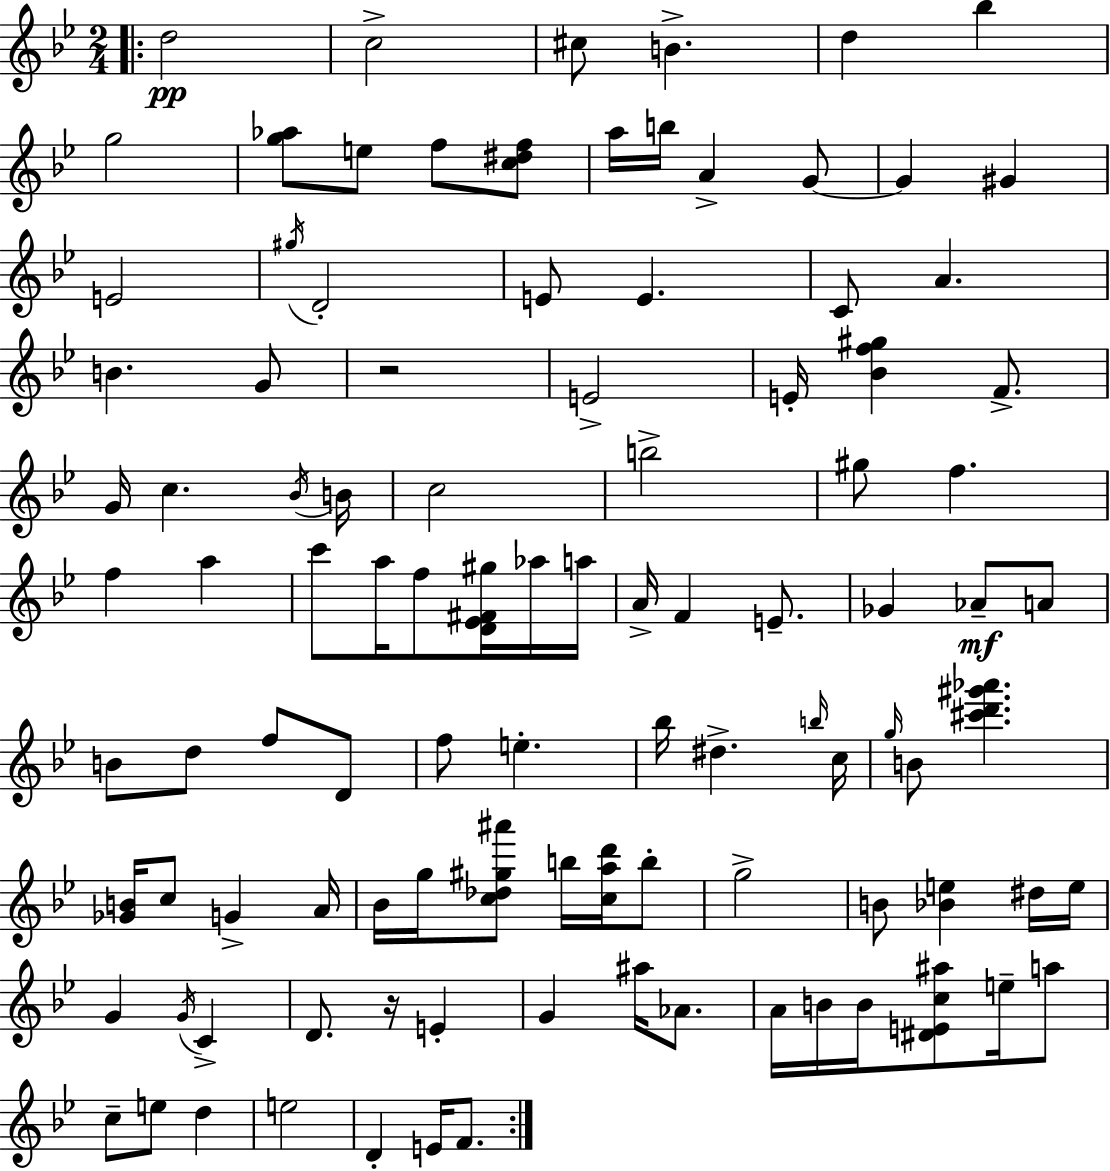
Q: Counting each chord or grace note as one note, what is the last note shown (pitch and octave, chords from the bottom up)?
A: F4